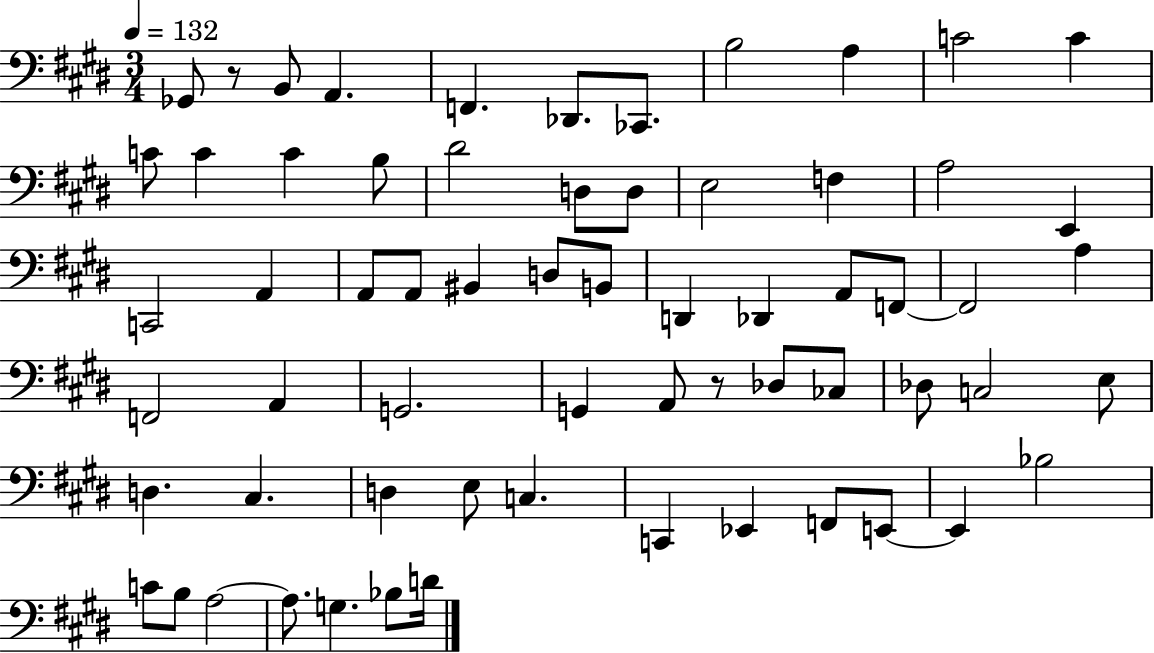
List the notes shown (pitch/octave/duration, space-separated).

Gb2/e R/e B2/e A2/q. F2/q. Db2/e. Cb2/e. B3/h A3/q C4/h C4/q C4/e C4/q C4/q B3/e D#4/h D3/e D3/e E3/h F3/q A3/h E2/q C2/h A2/q A2/e A2/e B#2/q D3/e B2/e D2/q Db2/q A2/e F2/e F2/h A3/q F2/h A2/q G2/h. G2/q A2/e R/e Db3/e Cb3/e Db3/e C3/h E3/e D3/q. C#3/q. D3/q E3/e C3/q. C2/q Eb2/q F2/e E2/e E2/q Bb3/h C4/e B3/e A3/h A3/e. G3/q. Bb3/e D4/s